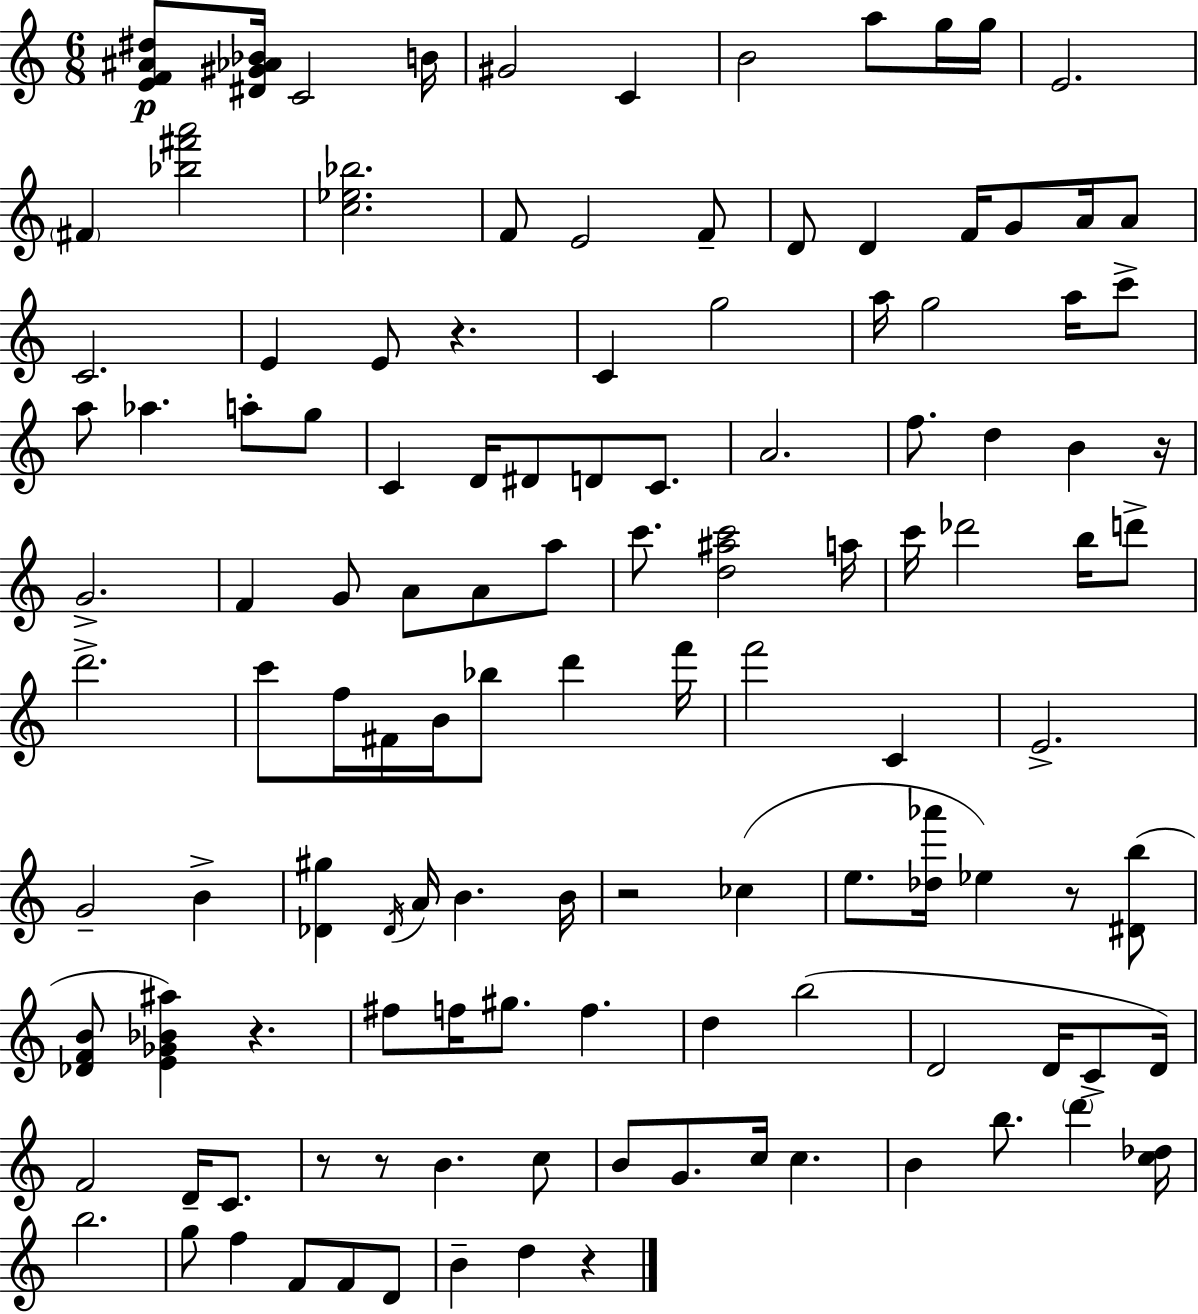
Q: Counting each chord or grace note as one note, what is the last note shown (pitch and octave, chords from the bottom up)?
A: D5